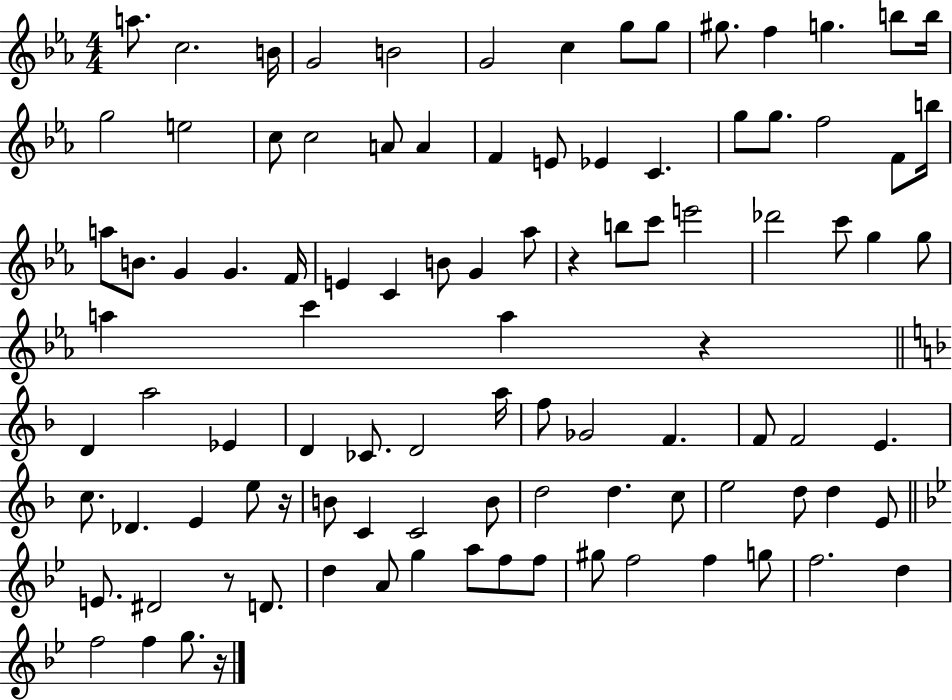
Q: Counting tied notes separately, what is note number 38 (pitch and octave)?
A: G4